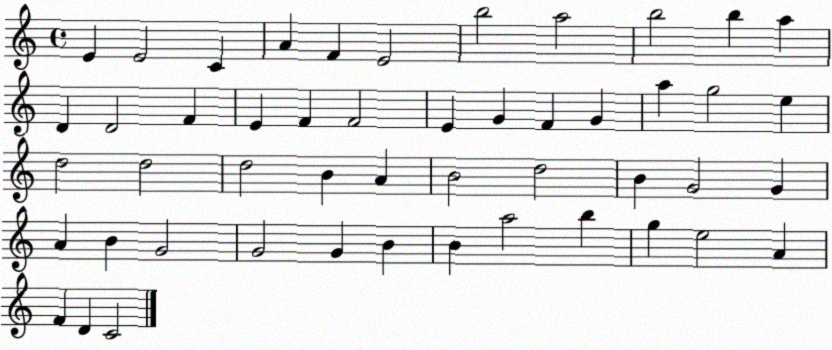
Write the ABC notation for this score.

X:1
T:
M:C
L:1/8
K:C
E2 E4 C2 | A2 F2 E4 | b4 a4 | b4 b2 a2 |
D2 D4 F2 | E2 F2 F4 | E2 G2 F2 G2 | a2 g4 e2 |
d4 d4 | d4 B2 A2 | B4 d4 | B2 G4 G2 |
A2 B2 G4 | G4 G2 B2 | B2 a4 b2 | g2 e4 A2 |
F2 D2 C4 |]